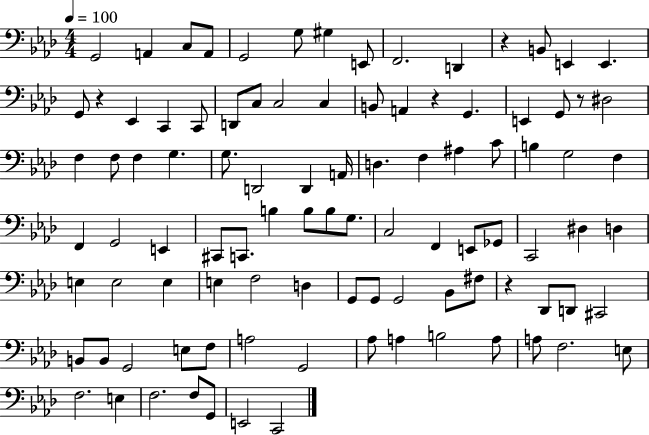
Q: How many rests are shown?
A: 5